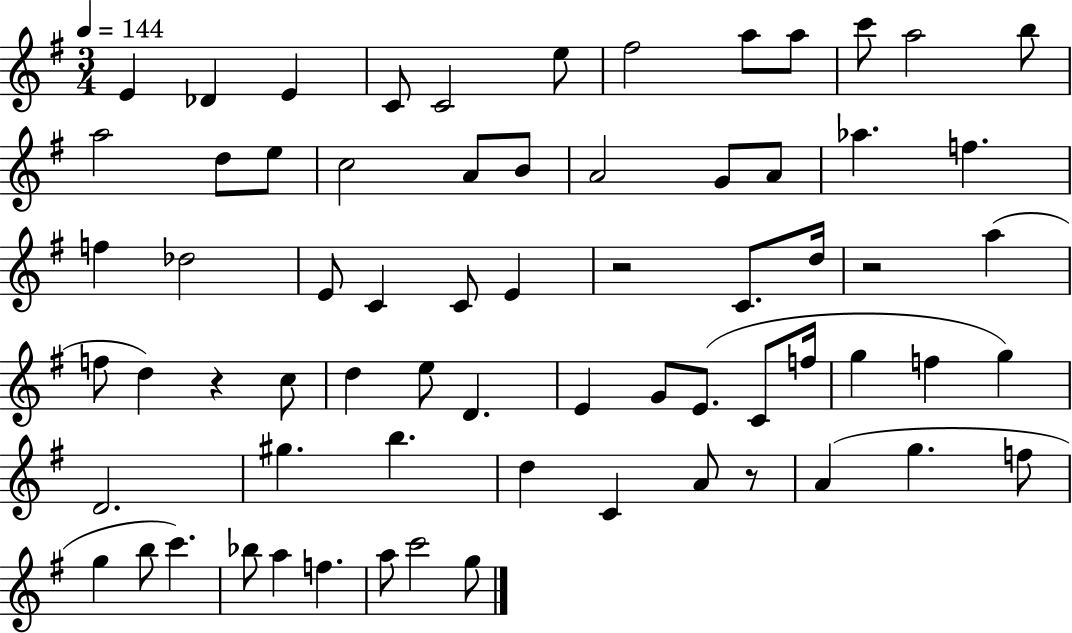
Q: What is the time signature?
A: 3/4